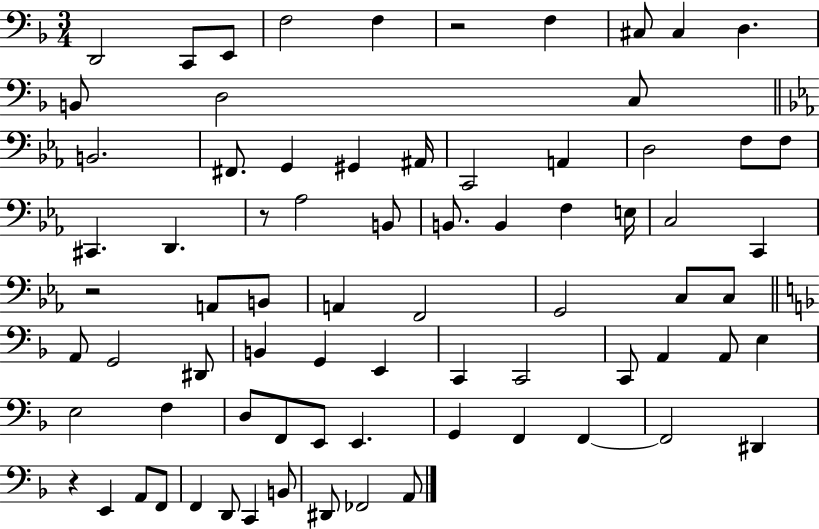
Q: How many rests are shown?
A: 4